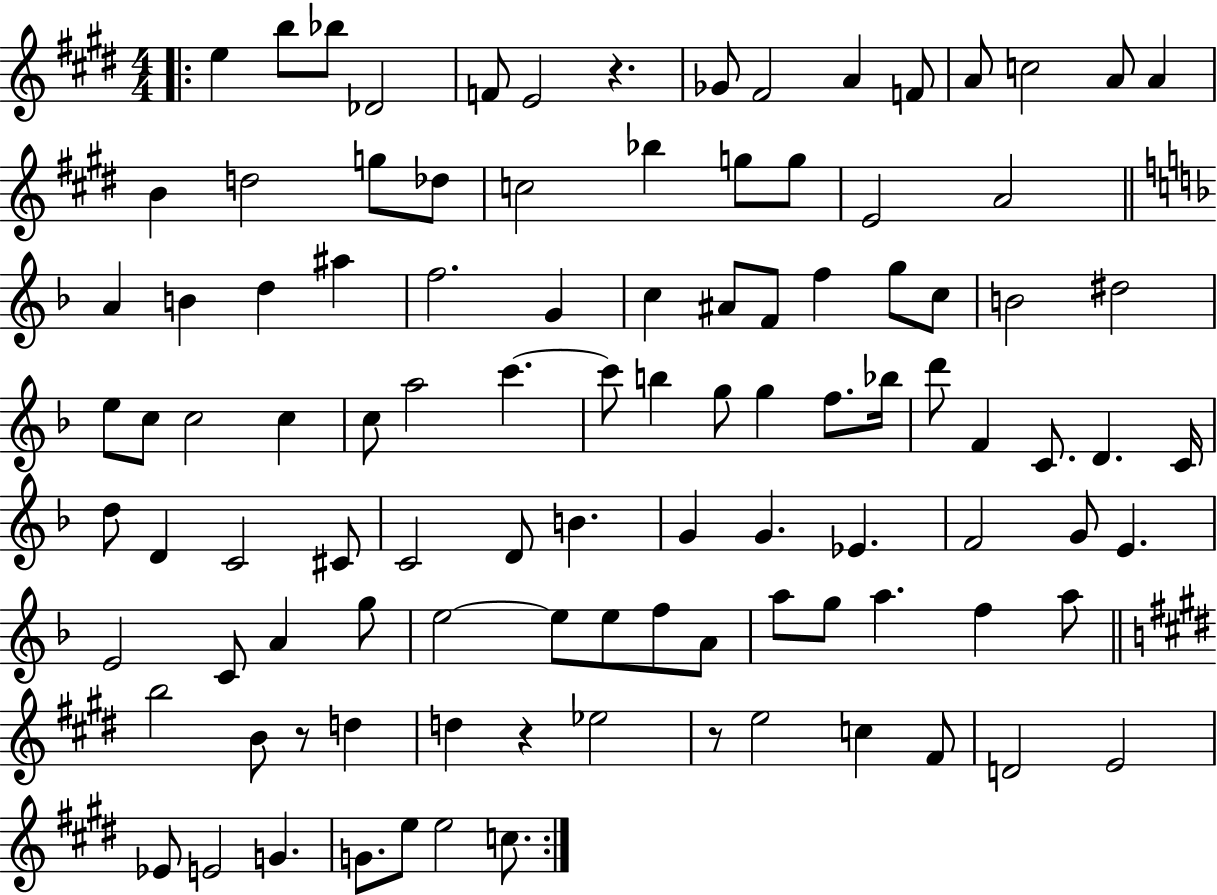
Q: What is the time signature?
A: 4/4